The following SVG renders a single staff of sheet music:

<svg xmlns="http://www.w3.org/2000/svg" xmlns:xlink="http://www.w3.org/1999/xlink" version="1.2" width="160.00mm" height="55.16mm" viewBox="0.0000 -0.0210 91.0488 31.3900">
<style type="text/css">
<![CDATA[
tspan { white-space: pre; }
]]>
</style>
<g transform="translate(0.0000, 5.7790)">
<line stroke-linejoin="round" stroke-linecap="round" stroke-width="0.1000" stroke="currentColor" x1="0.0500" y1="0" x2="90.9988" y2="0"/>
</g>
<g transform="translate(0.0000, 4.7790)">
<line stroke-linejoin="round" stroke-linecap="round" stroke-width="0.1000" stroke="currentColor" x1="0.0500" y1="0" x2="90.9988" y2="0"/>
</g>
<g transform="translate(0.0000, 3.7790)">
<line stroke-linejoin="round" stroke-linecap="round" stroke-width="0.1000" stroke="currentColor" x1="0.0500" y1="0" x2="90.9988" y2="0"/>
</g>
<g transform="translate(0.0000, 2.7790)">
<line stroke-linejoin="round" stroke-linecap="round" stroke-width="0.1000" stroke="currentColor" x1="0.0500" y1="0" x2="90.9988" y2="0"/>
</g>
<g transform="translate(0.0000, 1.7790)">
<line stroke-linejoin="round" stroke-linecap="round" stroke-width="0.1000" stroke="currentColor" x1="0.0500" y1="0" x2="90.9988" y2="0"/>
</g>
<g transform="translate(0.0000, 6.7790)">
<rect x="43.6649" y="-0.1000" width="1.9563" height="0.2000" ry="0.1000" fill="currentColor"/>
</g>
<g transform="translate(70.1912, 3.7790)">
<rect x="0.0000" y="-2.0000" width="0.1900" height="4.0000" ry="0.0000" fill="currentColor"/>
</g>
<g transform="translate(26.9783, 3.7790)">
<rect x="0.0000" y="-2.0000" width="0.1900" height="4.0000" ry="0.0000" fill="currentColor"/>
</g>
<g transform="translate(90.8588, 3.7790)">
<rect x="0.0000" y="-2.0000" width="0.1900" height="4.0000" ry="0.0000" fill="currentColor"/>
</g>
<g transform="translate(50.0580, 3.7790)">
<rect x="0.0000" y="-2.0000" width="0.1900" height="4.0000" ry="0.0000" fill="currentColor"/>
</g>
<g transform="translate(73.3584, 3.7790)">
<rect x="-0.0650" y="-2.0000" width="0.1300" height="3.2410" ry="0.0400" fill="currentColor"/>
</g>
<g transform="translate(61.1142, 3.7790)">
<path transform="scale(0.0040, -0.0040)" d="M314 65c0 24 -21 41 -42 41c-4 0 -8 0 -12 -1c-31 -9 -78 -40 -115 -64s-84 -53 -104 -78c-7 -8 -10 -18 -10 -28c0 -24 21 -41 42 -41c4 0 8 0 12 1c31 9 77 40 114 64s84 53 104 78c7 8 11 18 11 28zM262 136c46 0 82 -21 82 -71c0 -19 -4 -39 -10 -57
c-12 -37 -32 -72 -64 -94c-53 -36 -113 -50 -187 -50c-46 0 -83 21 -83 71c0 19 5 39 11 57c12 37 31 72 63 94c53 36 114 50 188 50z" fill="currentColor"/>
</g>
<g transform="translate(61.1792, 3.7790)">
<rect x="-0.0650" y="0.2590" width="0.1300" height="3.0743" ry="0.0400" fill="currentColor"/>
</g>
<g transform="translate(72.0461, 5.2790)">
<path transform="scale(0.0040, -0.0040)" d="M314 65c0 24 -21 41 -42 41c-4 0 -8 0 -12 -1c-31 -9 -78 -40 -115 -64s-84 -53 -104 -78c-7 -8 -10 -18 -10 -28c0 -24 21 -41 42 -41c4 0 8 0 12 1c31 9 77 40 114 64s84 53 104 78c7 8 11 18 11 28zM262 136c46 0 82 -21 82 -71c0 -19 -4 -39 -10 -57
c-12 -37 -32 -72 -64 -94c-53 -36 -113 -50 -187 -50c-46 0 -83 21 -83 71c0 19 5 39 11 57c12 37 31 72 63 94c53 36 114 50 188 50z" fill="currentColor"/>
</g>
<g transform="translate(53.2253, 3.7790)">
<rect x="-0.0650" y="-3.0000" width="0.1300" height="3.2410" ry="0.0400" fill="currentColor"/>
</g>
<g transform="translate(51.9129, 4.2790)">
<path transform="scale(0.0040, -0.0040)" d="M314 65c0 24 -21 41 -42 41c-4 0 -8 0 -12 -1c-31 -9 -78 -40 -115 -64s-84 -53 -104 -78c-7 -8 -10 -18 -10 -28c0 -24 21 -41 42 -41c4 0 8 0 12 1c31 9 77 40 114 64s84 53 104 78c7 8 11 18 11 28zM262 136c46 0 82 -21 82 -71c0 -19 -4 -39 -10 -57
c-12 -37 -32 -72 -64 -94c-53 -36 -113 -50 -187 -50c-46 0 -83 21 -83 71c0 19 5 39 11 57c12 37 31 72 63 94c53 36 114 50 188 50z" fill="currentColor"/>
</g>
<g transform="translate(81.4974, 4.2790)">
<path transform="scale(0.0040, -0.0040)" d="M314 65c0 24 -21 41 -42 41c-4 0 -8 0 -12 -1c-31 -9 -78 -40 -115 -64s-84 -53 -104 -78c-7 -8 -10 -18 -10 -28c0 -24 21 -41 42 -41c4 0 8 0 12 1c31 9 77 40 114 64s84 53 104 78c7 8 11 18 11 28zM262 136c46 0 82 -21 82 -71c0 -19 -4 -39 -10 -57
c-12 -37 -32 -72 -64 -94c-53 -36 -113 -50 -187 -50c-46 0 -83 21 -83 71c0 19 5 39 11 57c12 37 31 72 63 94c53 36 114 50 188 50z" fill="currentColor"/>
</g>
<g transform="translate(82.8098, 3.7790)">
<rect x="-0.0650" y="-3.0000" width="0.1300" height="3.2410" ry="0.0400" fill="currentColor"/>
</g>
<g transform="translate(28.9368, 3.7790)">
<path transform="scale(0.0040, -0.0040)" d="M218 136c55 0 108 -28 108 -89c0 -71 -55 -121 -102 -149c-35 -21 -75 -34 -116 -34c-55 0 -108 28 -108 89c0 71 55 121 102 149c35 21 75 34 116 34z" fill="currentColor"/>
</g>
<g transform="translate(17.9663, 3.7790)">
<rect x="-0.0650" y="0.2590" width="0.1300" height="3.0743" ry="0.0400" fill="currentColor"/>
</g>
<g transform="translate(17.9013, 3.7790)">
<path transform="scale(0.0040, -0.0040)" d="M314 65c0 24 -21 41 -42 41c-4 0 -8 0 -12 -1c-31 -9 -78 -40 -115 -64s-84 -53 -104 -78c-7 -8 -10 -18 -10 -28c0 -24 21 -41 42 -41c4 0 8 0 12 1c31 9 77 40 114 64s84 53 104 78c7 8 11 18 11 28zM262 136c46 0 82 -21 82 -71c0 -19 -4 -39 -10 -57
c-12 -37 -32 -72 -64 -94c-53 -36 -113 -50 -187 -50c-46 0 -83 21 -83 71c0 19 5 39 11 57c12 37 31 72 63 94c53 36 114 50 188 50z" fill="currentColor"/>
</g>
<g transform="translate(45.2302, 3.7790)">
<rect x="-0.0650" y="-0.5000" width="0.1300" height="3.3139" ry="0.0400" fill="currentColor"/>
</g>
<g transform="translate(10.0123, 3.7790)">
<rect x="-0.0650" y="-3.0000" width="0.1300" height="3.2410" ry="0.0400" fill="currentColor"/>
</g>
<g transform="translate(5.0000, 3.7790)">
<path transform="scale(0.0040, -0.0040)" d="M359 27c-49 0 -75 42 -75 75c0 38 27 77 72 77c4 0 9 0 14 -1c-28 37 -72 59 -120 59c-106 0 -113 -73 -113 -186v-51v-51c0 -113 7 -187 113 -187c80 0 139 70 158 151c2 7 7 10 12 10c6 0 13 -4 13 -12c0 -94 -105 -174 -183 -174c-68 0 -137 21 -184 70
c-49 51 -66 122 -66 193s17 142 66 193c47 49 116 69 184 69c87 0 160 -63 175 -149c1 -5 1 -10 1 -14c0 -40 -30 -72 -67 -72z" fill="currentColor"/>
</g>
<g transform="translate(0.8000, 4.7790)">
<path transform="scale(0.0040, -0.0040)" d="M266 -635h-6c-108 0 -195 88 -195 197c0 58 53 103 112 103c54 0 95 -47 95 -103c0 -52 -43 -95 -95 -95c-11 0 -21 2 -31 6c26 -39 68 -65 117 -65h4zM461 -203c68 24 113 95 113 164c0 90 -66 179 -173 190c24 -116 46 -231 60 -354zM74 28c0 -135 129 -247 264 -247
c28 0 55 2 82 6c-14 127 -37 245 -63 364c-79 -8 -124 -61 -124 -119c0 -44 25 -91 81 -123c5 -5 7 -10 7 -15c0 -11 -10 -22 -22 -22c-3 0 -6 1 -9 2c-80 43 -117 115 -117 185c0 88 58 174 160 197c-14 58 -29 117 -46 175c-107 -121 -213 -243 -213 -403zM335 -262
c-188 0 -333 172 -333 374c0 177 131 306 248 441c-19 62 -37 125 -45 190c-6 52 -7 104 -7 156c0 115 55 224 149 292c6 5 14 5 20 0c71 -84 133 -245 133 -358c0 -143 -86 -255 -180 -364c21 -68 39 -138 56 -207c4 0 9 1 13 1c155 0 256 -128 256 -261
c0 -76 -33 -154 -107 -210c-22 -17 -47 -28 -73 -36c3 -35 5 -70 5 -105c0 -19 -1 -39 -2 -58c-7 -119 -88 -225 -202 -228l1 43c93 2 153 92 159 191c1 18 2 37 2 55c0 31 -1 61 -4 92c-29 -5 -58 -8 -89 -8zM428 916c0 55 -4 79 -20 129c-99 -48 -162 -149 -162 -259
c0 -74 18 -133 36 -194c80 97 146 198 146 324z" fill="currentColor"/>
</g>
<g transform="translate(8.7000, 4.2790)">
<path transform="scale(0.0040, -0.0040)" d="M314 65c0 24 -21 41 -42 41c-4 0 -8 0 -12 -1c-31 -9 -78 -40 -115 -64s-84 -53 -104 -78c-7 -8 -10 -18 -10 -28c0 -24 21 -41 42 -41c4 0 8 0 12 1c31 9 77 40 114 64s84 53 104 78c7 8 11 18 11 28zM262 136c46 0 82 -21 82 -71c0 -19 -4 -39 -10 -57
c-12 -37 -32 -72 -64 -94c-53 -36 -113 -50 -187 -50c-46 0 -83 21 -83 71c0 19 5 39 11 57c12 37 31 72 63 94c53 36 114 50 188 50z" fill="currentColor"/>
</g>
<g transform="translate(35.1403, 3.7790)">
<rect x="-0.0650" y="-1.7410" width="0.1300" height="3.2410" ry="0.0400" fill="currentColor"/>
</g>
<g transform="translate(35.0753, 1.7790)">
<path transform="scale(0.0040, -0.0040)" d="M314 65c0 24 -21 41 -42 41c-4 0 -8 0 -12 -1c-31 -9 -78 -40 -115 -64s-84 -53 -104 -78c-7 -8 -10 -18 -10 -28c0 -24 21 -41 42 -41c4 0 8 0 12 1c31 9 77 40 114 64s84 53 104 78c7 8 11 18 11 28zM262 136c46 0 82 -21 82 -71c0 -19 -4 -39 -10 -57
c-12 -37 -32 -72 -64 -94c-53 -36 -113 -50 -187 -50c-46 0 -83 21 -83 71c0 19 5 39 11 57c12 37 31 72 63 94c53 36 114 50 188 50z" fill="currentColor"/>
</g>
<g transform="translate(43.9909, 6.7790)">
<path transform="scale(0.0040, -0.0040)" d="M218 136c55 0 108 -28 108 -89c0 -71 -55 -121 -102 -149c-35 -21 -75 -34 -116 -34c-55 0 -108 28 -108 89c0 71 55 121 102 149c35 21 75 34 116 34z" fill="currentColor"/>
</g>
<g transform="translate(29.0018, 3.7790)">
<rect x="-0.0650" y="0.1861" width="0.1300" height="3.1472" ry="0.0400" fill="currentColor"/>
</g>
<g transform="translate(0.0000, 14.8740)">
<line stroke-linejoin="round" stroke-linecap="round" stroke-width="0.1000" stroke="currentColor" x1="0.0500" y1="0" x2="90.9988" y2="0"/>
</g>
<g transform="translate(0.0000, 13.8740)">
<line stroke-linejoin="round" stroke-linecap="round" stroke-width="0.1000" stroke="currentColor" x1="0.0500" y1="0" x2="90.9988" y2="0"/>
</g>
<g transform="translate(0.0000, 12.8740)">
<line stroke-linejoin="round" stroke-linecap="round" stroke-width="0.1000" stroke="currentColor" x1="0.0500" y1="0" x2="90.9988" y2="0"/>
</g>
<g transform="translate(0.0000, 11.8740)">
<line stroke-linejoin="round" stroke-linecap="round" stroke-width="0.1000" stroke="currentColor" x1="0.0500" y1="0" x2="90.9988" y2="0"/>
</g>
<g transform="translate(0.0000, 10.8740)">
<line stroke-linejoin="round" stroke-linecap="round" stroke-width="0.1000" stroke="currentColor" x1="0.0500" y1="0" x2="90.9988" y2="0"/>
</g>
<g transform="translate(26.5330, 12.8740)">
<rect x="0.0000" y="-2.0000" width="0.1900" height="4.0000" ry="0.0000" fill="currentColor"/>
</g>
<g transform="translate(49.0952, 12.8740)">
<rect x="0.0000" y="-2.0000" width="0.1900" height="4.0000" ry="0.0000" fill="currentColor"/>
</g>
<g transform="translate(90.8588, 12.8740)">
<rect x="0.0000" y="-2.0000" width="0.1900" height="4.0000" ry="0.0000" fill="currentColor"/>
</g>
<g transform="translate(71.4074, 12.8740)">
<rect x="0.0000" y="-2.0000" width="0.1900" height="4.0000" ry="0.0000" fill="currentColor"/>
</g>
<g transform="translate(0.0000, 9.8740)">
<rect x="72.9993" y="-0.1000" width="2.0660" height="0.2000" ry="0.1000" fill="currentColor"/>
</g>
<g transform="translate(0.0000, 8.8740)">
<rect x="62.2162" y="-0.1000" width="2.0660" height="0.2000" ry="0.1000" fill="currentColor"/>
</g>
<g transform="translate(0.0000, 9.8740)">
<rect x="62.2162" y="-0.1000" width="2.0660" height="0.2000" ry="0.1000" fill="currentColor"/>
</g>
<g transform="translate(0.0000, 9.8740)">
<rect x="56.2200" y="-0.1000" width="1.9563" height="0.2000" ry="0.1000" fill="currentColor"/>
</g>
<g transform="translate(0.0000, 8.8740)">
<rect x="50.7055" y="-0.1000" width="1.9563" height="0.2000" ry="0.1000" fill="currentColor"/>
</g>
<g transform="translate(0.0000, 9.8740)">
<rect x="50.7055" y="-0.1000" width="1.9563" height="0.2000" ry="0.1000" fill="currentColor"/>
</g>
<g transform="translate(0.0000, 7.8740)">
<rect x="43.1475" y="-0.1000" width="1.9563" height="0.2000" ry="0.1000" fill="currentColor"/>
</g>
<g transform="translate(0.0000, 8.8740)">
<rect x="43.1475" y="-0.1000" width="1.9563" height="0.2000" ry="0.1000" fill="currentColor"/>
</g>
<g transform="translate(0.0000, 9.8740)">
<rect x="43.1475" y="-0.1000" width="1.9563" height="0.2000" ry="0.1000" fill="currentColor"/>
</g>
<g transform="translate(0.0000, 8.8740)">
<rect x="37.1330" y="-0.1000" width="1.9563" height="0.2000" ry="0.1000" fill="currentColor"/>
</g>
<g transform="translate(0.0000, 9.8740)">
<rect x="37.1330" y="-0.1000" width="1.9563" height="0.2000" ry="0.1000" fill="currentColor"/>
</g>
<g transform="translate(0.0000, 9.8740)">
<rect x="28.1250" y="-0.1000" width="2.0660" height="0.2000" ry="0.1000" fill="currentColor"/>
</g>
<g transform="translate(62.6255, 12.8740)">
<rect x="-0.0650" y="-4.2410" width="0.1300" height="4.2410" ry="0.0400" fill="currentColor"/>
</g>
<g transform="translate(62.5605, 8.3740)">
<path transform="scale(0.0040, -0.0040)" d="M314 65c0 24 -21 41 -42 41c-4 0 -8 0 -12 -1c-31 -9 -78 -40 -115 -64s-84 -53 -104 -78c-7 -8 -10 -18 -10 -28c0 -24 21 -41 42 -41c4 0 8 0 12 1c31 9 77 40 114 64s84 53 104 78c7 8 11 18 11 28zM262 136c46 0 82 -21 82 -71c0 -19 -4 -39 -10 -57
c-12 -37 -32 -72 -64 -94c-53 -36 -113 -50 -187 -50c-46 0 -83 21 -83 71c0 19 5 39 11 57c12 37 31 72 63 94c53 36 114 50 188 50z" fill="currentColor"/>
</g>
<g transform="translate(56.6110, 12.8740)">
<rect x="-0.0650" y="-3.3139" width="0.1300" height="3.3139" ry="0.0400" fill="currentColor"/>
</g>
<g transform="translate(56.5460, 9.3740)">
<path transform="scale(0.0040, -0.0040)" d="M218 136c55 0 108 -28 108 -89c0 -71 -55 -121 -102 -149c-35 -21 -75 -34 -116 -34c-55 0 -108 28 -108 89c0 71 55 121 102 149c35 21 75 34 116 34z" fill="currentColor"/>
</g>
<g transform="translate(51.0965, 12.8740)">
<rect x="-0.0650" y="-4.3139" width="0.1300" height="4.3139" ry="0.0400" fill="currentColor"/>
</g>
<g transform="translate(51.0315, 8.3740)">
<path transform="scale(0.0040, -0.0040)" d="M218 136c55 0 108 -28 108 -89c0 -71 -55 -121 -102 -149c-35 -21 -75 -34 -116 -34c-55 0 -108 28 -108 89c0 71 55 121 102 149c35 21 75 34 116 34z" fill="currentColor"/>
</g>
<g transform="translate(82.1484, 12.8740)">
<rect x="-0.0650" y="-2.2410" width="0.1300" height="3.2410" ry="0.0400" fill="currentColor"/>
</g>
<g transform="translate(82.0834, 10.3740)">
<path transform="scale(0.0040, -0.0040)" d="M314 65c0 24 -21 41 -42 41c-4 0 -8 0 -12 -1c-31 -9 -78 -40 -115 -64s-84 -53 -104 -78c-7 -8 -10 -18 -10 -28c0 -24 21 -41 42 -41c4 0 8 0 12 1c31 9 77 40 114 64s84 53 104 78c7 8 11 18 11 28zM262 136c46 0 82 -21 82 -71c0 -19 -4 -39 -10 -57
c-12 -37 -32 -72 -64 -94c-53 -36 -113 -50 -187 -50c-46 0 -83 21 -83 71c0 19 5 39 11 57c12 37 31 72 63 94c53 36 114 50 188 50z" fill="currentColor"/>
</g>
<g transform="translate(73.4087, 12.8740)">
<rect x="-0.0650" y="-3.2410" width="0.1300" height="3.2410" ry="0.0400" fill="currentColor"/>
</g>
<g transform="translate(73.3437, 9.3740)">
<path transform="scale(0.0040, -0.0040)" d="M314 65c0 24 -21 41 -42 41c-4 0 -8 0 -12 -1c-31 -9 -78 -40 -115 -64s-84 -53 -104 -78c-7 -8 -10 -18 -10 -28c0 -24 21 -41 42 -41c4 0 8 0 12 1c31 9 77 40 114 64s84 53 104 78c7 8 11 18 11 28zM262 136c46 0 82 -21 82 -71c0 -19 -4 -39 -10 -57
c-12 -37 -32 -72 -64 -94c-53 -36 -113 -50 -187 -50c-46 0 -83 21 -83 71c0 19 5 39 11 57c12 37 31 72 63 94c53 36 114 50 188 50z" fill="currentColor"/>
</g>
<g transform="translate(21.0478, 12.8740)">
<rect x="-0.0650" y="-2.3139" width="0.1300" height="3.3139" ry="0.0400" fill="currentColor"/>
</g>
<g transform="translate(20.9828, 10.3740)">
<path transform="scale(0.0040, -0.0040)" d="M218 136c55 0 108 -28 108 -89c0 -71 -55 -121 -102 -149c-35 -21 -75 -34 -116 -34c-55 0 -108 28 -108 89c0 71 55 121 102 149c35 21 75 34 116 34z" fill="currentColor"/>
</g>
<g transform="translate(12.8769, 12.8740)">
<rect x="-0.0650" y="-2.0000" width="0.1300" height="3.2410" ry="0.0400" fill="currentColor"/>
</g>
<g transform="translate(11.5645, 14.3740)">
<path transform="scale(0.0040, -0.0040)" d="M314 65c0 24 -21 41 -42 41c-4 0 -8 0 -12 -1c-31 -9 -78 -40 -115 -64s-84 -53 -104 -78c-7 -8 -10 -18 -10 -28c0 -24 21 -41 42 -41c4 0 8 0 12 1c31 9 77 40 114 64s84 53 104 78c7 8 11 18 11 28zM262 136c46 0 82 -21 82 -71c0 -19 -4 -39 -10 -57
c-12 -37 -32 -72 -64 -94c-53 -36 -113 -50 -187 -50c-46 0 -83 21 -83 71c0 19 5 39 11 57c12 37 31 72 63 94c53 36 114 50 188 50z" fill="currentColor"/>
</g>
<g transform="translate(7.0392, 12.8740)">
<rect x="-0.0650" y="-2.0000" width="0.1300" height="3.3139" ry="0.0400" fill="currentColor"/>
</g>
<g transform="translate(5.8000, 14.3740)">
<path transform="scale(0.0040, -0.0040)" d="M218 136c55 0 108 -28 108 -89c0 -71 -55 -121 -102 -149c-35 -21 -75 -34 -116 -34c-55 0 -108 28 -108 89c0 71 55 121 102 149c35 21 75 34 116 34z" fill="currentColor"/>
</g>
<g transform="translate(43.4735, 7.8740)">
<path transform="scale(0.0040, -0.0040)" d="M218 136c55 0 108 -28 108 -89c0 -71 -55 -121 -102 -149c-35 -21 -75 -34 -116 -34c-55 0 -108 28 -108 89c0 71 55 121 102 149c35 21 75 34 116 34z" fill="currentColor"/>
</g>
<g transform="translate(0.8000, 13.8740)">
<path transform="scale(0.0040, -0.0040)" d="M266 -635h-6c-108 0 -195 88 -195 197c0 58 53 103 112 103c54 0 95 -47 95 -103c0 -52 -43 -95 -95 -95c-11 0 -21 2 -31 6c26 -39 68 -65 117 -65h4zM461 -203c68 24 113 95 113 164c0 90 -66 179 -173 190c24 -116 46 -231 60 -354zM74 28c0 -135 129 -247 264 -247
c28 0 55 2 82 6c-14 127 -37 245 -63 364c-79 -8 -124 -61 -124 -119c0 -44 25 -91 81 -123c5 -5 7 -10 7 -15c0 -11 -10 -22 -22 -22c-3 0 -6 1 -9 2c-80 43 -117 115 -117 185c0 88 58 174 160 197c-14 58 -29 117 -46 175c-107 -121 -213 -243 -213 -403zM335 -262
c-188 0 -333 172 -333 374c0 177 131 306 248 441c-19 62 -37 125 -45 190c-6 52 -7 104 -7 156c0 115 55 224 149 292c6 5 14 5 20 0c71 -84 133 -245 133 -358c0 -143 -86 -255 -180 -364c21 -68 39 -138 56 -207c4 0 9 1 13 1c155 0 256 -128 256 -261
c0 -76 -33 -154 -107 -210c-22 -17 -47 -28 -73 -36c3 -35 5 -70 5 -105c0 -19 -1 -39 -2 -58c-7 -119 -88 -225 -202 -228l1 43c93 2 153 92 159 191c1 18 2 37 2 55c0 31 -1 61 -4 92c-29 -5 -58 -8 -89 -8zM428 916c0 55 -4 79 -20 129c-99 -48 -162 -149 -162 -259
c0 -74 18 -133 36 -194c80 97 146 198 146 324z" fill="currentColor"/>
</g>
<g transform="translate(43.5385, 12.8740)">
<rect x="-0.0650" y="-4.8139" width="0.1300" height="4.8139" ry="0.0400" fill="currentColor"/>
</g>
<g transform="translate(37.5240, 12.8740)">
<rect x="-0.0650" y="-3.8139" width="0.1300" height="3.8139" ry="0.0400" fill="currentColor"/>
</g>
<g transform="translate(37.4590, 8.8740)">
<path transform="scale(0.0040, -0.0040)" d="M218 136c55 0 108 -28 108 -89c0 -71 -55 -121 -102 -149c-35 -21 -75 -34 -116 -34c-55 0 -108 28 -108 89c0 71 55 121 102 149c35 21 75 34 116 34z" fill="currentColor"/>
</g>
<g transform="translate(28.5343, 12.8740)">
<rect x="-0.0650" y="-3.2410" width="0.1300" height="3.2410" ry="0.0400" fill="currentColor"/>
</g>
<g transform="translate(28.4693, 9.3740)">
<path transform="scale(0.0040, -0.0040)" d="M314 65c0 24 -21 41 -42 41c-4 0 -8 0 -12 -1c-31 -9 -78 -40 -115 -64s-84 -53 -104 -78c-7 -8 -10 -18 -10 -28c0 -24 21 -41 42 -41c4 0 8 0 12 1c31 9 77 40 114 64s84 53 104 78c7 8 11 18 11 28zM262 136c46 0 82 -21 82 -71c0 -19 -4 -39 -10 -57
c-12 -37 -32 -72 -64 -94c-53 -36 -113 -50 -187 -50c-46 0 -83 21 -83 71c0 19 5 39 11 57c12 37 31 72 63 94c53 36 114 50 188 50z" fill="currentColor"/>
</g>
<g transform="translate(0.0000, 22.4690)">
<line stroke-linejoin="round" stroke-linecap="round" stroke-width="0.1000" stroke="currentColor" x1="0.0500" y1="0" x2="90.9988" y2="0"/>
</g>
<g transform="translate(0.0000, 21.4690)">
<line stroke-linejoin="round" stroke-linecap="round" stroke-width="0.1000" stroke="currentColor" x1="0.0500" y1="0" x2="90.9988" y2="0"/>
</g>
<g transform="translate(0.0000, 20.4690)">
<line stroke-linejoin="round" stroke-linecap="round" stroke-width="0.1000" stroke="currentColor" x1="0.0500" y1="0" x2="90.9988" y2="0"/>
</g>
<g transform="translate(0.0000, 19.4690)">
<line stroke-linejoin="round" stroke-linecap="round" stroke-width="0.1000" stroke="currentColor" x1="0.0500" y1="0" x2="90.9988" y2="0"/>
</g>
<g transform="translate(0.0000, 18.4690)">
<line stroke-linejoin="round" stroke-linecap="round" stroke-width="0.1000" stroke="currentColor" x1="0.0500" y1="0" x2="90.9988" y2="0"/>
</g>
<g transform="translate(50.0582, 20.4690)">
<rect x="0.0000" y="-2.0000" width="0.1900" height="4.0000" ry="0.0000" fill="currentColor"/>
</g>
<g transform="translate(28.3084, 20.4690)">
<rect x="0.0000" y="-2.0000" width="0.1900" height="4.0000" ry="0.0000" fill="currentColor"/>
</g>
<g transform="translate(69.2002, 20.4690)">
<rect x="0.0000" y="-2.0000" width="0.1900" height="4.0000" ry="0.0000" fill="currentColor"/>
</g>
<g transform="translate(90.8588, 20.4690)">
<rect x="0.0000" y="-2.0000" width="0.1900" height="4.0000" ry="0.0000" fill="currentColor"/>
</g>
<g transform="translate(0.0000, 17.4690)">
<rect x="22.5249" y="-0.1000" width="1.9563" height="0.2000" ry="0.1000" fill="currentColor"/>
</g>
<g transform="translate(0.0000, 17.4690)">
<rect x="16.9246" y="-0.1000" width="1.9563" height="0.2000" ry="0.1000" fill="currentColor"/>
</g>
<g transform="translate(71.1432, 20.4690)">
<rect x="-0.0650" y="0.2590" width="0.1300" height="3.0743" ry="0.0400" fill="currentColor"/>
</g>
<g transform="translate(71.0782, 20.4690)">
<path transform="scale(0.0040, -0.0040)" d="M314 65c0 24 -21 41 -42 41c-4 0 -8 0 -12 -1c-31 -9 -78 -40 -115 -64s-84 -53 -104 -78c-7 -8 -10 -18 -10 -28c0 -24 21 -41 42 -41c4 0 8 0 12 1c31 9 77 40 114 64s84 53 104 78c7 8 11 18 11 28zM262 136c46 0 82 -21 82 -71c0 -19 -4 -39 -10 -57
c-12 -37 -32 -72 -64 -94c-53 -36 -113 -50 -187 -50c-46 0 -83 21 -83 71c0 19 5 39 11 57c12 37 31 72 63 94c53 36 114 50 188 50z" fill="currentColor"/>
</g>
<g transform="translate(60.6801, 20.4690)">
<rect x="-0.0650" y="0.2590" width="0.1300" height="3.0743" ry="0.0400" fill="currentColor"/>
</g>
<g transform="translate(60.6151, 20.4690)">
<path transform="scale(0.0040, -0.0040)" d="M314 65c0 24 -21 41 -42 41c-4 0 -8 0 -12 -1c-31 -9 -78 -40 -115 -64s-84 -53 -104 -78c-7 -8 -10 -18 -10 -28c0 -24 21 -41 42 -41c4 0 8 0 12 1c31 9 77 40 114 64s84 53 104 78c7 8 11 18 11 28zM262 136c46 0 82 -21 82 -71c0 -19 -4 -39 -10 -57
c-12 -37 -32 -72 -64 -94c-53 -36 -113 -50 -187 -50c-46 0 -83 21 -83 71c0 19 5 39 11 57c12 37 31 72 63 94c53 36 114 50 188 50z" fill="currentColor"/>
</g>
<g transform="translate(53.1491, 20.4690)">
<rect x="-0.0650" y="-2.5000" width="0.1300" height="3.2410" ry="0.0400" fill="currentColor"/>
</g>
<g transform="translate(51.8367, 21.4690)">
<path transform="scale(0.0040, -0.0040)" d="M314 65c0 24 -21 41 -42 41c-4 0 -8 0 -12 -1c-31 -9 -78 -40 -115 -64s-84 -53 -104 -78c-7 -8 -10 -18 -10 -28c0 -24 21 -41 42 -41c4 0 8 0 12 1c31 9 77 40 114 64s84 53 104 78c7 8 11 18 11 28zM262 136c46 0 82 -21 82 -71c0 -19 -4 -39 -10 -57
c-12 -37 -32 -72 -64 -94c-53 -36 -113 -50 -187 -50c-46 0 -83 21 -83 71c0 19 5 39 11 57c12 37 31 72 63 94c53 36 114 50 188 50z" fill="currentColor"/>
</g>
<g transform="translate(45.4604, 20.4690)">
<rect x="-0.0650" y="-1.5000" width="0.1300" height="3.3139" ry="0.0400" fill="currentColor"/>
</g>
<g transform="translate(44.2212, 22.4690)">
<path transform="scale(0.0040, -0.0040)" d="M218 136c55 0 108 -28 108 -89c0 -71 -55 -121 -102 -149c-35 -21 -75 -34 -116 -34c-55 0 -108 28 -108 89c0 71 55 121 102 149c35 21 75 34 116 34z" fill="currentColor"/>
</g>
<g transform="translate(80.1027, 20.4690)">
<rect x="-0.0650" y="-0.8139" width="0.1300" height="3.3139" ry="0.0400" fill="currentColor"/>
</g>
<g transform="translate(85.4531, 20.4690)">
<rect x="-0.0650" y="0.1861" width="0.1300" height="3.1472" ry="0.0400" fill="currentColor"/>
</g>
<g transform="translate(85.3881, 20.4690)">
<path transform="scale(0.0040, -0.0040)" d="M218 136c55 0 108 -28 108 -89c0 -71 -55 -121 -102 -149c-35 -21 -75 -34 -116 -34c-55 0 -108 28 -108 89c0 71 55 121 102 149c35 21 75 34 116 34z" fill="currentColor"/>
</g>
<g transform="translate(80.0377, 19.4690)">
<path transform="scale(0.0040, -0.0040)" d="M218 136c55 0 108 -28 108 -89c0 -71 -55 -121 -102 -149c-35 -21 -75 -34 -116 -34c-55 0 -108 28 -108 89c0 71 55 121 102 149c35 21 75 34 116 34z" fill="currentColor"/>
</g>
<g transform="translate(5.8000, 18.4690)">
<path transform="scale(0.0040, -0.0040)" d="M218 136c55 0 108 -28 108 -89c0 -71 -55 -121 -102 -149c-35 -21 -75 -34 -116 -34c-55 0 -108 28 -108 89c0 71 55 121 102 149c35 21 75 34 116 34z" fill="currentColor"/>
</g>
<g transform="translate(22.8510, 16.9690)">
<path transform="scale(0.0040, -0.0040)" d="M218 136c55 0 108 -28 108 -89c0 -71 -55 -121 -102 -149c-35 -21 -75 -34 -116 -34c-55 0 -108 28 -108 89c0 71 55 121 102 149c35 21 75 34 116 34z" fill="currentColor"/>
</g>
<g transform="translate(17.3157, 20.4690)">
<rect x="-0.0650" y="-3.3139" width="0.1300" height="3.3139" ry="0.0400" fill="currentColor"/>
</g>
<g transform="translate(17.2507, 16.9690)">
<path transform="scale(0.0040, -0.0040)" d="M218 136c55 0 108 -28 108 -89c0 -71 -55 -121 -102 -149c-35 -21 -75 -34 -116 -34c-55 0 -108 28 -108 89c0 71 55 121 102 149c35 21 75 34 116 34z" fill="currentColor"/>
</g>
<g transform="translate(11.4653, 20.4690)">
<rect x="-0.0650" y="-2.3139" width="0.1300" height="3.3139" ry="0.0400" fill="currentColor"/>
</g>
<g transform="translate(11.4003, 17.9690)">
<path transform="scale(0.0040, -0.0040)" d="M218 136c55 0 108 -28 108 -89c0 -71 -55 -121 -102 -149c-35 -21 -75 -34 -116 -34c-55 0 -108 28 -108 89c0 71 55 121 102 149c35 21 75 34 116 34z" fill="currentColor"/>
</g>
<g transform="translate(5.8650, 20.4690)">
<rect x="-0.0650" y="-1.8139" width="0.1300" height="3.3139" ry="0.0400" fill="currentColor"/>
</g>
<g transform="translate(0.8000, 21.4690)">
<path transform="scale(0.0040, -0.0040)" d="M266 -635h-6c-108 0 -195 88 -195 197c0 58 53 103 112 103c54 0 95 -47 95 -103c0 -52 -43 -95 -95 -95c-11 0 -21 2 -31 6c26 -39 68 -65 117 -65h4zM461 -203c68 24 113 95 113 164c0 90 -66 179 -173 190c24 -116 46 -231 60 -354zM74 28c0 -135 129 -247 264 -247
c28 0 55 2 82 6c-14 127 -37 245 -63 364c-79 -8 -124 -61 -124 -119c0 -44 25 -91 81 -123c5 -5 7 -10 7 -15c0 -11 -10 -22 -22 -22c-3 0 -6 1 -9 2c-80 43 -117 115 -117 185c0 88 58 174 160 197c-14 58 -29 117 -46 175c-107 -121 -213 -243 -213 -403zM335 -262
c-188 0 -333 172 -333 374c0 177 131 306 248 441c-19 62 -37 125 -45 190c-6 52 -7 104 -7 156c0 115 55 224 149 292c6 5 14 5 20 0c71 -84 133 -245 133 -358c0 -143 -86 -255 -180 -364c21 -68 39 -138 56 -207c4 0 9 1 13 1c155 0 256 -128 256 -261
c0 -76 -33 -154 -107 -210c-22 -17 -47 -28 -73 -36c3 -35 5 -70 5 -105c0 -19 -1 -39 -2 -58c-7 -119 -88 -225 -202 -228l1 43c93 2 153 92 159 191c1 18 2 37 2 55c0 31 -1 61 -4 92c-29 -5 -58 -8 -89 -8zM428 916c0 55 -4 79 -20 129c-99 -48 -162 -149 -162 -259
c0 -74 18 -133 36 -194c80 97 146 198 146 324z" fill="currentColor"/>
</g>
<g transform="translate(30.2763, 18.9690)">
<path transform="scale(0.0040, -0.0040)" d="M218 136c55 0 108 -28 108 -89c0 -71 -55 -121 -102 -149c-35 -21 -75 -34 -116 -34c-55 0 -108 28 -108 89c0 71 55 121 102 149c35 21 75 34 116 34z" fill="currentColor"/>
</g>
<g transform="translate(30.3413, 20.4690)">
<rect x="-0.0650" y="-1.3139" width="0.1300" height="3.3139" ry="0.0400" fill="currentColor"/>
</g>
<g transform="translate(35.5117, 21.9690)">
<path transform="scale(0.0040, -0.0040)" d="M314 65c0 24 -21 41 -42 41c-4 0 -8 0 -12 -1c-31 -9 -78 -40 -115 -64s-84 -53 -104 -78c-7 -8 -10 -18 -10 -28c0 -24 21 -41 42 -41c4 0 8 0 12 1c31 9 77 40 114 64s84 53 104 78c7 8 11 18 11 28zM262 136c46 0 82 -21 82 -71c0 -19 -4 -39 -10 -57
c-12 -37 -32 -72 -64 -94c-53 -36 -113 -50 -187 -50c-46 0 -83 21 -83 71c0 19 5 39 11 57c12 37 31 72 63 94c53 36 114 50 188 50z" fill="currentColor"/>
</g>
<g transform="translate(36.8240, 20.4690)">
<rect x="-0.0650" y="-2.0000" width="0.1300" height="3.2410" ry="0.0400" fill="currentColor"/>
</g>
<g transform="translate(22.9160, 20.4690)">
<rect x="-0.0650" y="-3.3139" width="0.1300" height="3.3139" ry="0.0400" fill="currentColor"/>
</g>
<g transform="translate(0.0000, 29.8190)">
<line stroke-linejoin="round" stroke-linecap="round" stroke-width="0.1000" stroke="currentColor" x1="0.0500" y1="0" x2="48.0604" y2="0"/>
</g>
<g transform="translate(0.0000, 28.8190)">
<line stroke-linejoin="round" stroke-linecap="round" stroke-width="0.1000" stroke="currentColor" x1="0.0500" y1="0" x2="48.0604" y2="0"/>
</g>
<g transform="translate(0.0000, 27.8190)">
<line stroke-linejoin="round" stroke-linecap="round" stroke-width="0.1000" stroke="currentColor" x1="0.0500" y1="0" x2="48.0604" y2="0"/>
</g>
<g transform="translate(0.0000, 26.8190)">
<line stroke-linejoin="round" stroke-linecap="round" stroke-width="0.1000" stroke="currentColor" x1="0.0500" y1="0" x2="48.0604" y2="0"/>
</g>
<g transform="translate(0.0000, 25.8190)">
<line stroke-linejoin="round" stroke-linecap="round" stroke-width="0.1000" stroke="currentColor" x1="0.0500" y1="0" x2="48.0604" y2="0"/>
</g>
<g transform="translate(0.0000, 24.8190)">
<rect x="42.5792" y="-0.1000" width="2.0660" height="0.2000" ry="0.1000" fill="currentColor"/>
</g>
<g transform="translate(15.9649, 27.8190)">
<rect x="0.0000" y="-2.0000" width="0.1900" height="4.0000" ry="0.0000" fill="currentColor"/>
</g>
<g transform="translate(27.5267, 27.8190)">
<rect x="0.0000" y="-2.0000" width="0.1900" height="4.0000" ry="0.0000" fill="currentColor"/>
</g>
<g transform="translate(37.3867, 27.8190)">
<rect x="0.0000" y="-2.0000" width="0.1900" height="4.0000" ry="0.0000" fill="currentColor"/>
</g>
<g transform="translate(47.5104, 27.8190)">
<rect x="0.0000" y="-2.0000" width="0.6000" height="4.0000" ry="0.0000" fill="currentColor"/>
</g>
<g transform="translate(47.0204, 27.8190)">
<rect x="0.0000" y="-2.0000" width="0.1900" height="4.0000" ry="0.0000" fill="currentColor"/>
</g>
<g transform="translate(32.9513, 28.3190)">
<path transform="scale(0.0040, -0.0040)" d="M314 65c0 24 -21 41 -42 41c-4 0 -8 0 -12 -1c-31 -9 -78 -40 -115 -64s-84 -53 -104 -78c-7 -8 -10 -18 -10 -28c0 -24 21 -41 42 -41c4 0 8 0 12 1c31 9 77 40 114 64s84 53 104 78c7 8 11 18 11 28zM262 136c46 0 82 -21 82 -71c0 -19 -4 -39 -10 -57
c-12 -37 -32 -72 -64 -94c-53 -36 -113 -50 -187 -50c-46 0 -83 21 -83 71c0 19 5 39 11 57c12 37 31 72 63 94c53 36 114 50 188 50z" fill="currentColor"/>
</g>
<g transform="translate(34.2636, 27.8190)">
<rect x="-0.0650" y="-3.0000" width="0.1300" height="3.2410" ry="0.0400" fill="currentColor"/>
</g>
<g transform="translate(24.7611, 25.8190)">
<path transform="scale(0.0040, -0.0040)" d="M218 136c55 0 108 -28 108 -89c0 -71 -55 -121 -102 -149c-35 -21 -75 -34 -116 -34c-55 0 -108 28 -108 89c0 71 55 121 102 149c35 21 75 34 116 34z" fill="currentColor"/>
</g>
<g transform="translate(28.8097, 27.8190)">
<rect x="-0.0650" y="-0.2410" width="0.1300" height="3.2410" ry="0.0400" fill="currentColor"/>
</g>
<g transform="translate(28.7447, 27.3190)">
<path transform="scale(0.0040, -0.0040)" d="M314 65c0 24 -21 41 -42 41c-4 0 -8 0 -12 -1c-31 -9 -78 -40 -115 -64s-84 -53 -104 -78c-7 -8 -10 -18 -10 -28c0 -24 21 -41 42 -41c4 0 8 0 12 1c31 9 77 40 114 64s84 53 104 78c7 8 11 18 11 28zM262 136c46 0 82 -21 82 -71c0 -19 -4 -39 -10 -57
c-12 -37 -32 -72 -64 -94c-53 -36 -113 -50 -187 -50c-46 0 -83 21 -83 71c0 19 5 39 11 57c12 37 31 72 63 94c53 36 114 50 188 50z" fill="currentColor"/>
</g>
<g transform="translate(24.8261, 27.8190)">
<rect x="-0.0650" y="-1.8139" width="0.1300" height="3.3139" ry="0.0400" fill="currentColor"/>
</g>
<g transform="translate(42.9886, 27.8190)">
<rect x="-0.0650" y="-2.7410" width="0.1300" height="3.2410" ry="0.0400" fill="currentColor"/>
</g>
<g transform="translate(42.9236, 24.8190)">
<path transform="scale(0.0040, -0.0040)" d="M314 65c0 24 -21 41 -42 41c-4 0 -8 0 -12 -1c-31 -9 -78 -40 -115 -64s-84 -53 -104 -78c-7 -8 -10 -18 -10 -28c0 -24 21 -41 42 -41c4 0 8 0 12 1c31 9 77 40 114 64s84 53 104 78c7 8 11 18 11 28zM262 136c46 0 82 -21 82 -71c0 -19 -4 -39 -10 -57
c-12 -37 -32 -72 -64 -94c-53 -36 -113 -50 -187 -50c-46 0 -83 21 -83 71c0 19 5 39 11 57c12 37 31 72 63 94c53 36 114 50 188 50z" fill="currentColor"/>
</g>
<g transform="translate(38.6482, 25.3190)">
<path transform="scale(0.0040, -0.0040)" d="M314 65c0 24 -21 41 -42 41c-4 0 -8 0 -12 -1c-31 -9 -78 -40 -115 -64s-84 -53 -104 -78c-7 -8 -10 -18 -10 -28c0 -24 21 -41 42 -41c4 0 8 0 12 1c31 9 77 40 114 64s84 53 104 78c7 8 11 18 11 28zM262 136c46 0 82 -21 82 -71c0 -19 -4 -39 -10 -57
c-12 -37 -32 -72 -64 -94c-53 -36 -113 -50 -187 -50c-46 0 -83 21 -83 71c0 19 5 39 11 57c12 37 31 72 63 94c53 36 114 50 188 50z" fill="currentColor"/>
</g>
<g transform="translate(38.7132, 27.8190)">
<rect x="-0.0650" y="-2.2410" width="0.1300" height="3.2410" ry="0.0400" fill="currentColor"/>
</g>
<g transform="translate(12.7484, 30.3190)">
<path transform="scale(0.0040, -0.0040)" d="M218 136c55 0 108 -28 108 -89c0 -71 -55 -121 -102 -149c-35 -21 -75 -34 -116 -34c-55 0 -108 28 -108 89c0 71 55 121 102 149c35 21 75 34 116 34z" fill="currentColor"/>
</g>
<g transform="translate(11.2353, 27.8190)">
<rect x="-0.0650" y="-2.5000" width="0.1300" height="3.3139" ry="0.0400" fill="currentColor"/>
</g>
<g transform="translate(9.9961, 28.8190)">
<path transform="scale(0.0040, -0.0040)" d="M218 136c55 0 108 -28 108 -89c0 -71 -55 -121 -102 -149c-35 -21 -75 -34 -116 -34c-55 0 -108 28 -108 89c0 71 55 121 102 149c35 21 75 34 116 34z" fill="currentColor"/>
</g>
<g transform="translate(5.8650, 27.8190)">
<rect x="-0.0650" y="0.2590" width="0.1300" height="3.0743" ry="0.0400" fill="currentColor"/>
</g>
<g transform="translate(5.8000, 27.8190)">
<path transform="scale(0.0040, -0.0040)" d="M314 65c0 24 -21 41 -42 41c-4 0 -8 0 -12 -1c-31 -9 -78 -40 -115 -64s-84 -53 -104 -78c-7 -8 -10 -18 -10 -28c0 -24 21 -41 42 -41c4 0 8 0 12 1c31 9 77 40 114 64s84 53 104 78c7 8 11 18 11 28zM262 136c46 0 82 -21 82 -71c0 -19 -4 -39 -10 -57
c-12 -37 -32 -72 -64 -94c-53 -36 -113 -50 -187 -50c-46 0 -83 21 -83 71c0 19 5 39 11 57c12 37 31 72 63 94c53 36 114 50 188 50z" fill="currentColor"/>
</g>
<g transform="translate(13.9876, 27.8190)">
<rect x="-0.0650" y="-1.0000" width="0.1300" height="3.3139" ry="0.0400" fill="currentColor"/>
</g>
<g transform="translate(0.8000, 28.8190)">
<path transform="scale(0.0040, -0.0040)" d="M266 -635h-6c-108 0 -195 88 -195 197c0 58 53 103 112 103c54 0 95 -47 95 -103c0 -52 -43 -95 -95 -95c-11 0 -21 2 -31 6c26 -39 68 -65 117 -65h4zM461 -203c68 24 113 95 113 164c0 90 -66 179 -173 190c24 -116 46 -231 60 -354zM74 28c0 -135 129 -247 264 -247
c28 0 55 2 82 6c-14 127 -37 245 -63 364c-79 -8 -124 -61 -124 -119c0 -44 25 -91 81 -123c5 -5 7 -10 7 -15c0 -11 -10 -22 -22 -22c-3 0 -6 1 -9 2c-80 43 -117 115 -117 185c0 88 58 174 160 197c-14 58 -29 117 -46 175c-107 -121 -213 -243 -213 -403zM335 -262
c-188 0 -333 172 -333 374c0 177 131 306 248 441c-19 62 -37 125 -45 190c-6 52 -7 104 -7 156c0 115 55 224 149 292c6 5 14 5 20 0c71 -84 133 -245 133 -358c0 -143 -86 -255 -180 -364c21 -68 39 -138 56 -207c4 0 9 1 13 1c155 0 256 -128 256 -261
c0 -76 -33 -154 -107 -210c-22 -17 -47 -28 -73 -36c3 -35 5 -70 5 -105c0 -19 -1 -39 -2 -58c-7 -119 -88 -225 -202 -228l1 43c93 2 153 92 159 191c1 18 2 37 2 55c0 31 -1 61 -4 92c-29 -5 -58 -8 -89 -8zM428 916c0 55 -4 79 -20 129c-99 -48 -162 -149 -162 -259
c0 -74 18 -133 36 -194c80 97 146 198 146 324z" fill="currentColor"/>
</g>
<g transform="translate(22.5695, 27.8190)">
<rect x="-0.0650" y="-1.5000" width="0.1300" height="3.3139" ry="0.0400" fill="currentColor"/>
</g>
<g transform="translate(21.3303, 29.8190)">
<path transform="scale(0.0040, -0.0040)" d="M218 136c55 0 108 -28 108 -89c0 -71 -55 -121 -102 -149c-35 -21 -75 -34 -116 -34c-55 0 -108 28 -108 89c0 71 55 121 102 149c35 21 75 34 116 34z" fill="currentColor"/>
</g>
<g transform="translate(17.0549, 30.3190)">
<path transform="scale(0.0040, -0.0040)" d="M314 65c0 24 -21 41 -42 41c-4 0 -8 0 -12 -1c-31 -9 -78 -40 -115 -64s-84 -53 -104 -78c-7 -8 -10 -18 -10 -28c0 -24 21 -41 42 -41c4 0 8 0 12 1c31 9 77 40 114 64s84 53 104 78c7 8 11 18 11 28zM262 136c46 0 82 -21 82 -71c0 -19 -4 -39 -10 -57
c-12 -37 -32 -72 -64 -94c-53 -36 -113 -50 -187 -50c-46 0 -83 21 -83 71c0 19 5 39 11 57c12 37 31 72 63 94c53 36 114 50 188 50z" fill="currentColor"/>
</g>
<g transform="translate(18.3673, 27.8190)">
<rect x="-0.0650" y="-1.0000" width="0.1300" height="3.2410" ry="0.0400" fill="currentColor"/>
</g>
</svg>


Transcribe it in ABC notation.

X:1
T:
M:C
L:1/8
K:C
A4 B4 | B2 f4 C2 | A4 B4 | F4 A4 |
F2 F4 g2 | b4 c'2 e'2 | d'2 b2 d'4 | b4 g4 |
f2 g2 b2 b2 | e2 F4 E2 | G4 B4 | B4 d2 B2 |
B4 G2 D2 | D4 E2 f2 | c4 A4 | g4 a4 |]